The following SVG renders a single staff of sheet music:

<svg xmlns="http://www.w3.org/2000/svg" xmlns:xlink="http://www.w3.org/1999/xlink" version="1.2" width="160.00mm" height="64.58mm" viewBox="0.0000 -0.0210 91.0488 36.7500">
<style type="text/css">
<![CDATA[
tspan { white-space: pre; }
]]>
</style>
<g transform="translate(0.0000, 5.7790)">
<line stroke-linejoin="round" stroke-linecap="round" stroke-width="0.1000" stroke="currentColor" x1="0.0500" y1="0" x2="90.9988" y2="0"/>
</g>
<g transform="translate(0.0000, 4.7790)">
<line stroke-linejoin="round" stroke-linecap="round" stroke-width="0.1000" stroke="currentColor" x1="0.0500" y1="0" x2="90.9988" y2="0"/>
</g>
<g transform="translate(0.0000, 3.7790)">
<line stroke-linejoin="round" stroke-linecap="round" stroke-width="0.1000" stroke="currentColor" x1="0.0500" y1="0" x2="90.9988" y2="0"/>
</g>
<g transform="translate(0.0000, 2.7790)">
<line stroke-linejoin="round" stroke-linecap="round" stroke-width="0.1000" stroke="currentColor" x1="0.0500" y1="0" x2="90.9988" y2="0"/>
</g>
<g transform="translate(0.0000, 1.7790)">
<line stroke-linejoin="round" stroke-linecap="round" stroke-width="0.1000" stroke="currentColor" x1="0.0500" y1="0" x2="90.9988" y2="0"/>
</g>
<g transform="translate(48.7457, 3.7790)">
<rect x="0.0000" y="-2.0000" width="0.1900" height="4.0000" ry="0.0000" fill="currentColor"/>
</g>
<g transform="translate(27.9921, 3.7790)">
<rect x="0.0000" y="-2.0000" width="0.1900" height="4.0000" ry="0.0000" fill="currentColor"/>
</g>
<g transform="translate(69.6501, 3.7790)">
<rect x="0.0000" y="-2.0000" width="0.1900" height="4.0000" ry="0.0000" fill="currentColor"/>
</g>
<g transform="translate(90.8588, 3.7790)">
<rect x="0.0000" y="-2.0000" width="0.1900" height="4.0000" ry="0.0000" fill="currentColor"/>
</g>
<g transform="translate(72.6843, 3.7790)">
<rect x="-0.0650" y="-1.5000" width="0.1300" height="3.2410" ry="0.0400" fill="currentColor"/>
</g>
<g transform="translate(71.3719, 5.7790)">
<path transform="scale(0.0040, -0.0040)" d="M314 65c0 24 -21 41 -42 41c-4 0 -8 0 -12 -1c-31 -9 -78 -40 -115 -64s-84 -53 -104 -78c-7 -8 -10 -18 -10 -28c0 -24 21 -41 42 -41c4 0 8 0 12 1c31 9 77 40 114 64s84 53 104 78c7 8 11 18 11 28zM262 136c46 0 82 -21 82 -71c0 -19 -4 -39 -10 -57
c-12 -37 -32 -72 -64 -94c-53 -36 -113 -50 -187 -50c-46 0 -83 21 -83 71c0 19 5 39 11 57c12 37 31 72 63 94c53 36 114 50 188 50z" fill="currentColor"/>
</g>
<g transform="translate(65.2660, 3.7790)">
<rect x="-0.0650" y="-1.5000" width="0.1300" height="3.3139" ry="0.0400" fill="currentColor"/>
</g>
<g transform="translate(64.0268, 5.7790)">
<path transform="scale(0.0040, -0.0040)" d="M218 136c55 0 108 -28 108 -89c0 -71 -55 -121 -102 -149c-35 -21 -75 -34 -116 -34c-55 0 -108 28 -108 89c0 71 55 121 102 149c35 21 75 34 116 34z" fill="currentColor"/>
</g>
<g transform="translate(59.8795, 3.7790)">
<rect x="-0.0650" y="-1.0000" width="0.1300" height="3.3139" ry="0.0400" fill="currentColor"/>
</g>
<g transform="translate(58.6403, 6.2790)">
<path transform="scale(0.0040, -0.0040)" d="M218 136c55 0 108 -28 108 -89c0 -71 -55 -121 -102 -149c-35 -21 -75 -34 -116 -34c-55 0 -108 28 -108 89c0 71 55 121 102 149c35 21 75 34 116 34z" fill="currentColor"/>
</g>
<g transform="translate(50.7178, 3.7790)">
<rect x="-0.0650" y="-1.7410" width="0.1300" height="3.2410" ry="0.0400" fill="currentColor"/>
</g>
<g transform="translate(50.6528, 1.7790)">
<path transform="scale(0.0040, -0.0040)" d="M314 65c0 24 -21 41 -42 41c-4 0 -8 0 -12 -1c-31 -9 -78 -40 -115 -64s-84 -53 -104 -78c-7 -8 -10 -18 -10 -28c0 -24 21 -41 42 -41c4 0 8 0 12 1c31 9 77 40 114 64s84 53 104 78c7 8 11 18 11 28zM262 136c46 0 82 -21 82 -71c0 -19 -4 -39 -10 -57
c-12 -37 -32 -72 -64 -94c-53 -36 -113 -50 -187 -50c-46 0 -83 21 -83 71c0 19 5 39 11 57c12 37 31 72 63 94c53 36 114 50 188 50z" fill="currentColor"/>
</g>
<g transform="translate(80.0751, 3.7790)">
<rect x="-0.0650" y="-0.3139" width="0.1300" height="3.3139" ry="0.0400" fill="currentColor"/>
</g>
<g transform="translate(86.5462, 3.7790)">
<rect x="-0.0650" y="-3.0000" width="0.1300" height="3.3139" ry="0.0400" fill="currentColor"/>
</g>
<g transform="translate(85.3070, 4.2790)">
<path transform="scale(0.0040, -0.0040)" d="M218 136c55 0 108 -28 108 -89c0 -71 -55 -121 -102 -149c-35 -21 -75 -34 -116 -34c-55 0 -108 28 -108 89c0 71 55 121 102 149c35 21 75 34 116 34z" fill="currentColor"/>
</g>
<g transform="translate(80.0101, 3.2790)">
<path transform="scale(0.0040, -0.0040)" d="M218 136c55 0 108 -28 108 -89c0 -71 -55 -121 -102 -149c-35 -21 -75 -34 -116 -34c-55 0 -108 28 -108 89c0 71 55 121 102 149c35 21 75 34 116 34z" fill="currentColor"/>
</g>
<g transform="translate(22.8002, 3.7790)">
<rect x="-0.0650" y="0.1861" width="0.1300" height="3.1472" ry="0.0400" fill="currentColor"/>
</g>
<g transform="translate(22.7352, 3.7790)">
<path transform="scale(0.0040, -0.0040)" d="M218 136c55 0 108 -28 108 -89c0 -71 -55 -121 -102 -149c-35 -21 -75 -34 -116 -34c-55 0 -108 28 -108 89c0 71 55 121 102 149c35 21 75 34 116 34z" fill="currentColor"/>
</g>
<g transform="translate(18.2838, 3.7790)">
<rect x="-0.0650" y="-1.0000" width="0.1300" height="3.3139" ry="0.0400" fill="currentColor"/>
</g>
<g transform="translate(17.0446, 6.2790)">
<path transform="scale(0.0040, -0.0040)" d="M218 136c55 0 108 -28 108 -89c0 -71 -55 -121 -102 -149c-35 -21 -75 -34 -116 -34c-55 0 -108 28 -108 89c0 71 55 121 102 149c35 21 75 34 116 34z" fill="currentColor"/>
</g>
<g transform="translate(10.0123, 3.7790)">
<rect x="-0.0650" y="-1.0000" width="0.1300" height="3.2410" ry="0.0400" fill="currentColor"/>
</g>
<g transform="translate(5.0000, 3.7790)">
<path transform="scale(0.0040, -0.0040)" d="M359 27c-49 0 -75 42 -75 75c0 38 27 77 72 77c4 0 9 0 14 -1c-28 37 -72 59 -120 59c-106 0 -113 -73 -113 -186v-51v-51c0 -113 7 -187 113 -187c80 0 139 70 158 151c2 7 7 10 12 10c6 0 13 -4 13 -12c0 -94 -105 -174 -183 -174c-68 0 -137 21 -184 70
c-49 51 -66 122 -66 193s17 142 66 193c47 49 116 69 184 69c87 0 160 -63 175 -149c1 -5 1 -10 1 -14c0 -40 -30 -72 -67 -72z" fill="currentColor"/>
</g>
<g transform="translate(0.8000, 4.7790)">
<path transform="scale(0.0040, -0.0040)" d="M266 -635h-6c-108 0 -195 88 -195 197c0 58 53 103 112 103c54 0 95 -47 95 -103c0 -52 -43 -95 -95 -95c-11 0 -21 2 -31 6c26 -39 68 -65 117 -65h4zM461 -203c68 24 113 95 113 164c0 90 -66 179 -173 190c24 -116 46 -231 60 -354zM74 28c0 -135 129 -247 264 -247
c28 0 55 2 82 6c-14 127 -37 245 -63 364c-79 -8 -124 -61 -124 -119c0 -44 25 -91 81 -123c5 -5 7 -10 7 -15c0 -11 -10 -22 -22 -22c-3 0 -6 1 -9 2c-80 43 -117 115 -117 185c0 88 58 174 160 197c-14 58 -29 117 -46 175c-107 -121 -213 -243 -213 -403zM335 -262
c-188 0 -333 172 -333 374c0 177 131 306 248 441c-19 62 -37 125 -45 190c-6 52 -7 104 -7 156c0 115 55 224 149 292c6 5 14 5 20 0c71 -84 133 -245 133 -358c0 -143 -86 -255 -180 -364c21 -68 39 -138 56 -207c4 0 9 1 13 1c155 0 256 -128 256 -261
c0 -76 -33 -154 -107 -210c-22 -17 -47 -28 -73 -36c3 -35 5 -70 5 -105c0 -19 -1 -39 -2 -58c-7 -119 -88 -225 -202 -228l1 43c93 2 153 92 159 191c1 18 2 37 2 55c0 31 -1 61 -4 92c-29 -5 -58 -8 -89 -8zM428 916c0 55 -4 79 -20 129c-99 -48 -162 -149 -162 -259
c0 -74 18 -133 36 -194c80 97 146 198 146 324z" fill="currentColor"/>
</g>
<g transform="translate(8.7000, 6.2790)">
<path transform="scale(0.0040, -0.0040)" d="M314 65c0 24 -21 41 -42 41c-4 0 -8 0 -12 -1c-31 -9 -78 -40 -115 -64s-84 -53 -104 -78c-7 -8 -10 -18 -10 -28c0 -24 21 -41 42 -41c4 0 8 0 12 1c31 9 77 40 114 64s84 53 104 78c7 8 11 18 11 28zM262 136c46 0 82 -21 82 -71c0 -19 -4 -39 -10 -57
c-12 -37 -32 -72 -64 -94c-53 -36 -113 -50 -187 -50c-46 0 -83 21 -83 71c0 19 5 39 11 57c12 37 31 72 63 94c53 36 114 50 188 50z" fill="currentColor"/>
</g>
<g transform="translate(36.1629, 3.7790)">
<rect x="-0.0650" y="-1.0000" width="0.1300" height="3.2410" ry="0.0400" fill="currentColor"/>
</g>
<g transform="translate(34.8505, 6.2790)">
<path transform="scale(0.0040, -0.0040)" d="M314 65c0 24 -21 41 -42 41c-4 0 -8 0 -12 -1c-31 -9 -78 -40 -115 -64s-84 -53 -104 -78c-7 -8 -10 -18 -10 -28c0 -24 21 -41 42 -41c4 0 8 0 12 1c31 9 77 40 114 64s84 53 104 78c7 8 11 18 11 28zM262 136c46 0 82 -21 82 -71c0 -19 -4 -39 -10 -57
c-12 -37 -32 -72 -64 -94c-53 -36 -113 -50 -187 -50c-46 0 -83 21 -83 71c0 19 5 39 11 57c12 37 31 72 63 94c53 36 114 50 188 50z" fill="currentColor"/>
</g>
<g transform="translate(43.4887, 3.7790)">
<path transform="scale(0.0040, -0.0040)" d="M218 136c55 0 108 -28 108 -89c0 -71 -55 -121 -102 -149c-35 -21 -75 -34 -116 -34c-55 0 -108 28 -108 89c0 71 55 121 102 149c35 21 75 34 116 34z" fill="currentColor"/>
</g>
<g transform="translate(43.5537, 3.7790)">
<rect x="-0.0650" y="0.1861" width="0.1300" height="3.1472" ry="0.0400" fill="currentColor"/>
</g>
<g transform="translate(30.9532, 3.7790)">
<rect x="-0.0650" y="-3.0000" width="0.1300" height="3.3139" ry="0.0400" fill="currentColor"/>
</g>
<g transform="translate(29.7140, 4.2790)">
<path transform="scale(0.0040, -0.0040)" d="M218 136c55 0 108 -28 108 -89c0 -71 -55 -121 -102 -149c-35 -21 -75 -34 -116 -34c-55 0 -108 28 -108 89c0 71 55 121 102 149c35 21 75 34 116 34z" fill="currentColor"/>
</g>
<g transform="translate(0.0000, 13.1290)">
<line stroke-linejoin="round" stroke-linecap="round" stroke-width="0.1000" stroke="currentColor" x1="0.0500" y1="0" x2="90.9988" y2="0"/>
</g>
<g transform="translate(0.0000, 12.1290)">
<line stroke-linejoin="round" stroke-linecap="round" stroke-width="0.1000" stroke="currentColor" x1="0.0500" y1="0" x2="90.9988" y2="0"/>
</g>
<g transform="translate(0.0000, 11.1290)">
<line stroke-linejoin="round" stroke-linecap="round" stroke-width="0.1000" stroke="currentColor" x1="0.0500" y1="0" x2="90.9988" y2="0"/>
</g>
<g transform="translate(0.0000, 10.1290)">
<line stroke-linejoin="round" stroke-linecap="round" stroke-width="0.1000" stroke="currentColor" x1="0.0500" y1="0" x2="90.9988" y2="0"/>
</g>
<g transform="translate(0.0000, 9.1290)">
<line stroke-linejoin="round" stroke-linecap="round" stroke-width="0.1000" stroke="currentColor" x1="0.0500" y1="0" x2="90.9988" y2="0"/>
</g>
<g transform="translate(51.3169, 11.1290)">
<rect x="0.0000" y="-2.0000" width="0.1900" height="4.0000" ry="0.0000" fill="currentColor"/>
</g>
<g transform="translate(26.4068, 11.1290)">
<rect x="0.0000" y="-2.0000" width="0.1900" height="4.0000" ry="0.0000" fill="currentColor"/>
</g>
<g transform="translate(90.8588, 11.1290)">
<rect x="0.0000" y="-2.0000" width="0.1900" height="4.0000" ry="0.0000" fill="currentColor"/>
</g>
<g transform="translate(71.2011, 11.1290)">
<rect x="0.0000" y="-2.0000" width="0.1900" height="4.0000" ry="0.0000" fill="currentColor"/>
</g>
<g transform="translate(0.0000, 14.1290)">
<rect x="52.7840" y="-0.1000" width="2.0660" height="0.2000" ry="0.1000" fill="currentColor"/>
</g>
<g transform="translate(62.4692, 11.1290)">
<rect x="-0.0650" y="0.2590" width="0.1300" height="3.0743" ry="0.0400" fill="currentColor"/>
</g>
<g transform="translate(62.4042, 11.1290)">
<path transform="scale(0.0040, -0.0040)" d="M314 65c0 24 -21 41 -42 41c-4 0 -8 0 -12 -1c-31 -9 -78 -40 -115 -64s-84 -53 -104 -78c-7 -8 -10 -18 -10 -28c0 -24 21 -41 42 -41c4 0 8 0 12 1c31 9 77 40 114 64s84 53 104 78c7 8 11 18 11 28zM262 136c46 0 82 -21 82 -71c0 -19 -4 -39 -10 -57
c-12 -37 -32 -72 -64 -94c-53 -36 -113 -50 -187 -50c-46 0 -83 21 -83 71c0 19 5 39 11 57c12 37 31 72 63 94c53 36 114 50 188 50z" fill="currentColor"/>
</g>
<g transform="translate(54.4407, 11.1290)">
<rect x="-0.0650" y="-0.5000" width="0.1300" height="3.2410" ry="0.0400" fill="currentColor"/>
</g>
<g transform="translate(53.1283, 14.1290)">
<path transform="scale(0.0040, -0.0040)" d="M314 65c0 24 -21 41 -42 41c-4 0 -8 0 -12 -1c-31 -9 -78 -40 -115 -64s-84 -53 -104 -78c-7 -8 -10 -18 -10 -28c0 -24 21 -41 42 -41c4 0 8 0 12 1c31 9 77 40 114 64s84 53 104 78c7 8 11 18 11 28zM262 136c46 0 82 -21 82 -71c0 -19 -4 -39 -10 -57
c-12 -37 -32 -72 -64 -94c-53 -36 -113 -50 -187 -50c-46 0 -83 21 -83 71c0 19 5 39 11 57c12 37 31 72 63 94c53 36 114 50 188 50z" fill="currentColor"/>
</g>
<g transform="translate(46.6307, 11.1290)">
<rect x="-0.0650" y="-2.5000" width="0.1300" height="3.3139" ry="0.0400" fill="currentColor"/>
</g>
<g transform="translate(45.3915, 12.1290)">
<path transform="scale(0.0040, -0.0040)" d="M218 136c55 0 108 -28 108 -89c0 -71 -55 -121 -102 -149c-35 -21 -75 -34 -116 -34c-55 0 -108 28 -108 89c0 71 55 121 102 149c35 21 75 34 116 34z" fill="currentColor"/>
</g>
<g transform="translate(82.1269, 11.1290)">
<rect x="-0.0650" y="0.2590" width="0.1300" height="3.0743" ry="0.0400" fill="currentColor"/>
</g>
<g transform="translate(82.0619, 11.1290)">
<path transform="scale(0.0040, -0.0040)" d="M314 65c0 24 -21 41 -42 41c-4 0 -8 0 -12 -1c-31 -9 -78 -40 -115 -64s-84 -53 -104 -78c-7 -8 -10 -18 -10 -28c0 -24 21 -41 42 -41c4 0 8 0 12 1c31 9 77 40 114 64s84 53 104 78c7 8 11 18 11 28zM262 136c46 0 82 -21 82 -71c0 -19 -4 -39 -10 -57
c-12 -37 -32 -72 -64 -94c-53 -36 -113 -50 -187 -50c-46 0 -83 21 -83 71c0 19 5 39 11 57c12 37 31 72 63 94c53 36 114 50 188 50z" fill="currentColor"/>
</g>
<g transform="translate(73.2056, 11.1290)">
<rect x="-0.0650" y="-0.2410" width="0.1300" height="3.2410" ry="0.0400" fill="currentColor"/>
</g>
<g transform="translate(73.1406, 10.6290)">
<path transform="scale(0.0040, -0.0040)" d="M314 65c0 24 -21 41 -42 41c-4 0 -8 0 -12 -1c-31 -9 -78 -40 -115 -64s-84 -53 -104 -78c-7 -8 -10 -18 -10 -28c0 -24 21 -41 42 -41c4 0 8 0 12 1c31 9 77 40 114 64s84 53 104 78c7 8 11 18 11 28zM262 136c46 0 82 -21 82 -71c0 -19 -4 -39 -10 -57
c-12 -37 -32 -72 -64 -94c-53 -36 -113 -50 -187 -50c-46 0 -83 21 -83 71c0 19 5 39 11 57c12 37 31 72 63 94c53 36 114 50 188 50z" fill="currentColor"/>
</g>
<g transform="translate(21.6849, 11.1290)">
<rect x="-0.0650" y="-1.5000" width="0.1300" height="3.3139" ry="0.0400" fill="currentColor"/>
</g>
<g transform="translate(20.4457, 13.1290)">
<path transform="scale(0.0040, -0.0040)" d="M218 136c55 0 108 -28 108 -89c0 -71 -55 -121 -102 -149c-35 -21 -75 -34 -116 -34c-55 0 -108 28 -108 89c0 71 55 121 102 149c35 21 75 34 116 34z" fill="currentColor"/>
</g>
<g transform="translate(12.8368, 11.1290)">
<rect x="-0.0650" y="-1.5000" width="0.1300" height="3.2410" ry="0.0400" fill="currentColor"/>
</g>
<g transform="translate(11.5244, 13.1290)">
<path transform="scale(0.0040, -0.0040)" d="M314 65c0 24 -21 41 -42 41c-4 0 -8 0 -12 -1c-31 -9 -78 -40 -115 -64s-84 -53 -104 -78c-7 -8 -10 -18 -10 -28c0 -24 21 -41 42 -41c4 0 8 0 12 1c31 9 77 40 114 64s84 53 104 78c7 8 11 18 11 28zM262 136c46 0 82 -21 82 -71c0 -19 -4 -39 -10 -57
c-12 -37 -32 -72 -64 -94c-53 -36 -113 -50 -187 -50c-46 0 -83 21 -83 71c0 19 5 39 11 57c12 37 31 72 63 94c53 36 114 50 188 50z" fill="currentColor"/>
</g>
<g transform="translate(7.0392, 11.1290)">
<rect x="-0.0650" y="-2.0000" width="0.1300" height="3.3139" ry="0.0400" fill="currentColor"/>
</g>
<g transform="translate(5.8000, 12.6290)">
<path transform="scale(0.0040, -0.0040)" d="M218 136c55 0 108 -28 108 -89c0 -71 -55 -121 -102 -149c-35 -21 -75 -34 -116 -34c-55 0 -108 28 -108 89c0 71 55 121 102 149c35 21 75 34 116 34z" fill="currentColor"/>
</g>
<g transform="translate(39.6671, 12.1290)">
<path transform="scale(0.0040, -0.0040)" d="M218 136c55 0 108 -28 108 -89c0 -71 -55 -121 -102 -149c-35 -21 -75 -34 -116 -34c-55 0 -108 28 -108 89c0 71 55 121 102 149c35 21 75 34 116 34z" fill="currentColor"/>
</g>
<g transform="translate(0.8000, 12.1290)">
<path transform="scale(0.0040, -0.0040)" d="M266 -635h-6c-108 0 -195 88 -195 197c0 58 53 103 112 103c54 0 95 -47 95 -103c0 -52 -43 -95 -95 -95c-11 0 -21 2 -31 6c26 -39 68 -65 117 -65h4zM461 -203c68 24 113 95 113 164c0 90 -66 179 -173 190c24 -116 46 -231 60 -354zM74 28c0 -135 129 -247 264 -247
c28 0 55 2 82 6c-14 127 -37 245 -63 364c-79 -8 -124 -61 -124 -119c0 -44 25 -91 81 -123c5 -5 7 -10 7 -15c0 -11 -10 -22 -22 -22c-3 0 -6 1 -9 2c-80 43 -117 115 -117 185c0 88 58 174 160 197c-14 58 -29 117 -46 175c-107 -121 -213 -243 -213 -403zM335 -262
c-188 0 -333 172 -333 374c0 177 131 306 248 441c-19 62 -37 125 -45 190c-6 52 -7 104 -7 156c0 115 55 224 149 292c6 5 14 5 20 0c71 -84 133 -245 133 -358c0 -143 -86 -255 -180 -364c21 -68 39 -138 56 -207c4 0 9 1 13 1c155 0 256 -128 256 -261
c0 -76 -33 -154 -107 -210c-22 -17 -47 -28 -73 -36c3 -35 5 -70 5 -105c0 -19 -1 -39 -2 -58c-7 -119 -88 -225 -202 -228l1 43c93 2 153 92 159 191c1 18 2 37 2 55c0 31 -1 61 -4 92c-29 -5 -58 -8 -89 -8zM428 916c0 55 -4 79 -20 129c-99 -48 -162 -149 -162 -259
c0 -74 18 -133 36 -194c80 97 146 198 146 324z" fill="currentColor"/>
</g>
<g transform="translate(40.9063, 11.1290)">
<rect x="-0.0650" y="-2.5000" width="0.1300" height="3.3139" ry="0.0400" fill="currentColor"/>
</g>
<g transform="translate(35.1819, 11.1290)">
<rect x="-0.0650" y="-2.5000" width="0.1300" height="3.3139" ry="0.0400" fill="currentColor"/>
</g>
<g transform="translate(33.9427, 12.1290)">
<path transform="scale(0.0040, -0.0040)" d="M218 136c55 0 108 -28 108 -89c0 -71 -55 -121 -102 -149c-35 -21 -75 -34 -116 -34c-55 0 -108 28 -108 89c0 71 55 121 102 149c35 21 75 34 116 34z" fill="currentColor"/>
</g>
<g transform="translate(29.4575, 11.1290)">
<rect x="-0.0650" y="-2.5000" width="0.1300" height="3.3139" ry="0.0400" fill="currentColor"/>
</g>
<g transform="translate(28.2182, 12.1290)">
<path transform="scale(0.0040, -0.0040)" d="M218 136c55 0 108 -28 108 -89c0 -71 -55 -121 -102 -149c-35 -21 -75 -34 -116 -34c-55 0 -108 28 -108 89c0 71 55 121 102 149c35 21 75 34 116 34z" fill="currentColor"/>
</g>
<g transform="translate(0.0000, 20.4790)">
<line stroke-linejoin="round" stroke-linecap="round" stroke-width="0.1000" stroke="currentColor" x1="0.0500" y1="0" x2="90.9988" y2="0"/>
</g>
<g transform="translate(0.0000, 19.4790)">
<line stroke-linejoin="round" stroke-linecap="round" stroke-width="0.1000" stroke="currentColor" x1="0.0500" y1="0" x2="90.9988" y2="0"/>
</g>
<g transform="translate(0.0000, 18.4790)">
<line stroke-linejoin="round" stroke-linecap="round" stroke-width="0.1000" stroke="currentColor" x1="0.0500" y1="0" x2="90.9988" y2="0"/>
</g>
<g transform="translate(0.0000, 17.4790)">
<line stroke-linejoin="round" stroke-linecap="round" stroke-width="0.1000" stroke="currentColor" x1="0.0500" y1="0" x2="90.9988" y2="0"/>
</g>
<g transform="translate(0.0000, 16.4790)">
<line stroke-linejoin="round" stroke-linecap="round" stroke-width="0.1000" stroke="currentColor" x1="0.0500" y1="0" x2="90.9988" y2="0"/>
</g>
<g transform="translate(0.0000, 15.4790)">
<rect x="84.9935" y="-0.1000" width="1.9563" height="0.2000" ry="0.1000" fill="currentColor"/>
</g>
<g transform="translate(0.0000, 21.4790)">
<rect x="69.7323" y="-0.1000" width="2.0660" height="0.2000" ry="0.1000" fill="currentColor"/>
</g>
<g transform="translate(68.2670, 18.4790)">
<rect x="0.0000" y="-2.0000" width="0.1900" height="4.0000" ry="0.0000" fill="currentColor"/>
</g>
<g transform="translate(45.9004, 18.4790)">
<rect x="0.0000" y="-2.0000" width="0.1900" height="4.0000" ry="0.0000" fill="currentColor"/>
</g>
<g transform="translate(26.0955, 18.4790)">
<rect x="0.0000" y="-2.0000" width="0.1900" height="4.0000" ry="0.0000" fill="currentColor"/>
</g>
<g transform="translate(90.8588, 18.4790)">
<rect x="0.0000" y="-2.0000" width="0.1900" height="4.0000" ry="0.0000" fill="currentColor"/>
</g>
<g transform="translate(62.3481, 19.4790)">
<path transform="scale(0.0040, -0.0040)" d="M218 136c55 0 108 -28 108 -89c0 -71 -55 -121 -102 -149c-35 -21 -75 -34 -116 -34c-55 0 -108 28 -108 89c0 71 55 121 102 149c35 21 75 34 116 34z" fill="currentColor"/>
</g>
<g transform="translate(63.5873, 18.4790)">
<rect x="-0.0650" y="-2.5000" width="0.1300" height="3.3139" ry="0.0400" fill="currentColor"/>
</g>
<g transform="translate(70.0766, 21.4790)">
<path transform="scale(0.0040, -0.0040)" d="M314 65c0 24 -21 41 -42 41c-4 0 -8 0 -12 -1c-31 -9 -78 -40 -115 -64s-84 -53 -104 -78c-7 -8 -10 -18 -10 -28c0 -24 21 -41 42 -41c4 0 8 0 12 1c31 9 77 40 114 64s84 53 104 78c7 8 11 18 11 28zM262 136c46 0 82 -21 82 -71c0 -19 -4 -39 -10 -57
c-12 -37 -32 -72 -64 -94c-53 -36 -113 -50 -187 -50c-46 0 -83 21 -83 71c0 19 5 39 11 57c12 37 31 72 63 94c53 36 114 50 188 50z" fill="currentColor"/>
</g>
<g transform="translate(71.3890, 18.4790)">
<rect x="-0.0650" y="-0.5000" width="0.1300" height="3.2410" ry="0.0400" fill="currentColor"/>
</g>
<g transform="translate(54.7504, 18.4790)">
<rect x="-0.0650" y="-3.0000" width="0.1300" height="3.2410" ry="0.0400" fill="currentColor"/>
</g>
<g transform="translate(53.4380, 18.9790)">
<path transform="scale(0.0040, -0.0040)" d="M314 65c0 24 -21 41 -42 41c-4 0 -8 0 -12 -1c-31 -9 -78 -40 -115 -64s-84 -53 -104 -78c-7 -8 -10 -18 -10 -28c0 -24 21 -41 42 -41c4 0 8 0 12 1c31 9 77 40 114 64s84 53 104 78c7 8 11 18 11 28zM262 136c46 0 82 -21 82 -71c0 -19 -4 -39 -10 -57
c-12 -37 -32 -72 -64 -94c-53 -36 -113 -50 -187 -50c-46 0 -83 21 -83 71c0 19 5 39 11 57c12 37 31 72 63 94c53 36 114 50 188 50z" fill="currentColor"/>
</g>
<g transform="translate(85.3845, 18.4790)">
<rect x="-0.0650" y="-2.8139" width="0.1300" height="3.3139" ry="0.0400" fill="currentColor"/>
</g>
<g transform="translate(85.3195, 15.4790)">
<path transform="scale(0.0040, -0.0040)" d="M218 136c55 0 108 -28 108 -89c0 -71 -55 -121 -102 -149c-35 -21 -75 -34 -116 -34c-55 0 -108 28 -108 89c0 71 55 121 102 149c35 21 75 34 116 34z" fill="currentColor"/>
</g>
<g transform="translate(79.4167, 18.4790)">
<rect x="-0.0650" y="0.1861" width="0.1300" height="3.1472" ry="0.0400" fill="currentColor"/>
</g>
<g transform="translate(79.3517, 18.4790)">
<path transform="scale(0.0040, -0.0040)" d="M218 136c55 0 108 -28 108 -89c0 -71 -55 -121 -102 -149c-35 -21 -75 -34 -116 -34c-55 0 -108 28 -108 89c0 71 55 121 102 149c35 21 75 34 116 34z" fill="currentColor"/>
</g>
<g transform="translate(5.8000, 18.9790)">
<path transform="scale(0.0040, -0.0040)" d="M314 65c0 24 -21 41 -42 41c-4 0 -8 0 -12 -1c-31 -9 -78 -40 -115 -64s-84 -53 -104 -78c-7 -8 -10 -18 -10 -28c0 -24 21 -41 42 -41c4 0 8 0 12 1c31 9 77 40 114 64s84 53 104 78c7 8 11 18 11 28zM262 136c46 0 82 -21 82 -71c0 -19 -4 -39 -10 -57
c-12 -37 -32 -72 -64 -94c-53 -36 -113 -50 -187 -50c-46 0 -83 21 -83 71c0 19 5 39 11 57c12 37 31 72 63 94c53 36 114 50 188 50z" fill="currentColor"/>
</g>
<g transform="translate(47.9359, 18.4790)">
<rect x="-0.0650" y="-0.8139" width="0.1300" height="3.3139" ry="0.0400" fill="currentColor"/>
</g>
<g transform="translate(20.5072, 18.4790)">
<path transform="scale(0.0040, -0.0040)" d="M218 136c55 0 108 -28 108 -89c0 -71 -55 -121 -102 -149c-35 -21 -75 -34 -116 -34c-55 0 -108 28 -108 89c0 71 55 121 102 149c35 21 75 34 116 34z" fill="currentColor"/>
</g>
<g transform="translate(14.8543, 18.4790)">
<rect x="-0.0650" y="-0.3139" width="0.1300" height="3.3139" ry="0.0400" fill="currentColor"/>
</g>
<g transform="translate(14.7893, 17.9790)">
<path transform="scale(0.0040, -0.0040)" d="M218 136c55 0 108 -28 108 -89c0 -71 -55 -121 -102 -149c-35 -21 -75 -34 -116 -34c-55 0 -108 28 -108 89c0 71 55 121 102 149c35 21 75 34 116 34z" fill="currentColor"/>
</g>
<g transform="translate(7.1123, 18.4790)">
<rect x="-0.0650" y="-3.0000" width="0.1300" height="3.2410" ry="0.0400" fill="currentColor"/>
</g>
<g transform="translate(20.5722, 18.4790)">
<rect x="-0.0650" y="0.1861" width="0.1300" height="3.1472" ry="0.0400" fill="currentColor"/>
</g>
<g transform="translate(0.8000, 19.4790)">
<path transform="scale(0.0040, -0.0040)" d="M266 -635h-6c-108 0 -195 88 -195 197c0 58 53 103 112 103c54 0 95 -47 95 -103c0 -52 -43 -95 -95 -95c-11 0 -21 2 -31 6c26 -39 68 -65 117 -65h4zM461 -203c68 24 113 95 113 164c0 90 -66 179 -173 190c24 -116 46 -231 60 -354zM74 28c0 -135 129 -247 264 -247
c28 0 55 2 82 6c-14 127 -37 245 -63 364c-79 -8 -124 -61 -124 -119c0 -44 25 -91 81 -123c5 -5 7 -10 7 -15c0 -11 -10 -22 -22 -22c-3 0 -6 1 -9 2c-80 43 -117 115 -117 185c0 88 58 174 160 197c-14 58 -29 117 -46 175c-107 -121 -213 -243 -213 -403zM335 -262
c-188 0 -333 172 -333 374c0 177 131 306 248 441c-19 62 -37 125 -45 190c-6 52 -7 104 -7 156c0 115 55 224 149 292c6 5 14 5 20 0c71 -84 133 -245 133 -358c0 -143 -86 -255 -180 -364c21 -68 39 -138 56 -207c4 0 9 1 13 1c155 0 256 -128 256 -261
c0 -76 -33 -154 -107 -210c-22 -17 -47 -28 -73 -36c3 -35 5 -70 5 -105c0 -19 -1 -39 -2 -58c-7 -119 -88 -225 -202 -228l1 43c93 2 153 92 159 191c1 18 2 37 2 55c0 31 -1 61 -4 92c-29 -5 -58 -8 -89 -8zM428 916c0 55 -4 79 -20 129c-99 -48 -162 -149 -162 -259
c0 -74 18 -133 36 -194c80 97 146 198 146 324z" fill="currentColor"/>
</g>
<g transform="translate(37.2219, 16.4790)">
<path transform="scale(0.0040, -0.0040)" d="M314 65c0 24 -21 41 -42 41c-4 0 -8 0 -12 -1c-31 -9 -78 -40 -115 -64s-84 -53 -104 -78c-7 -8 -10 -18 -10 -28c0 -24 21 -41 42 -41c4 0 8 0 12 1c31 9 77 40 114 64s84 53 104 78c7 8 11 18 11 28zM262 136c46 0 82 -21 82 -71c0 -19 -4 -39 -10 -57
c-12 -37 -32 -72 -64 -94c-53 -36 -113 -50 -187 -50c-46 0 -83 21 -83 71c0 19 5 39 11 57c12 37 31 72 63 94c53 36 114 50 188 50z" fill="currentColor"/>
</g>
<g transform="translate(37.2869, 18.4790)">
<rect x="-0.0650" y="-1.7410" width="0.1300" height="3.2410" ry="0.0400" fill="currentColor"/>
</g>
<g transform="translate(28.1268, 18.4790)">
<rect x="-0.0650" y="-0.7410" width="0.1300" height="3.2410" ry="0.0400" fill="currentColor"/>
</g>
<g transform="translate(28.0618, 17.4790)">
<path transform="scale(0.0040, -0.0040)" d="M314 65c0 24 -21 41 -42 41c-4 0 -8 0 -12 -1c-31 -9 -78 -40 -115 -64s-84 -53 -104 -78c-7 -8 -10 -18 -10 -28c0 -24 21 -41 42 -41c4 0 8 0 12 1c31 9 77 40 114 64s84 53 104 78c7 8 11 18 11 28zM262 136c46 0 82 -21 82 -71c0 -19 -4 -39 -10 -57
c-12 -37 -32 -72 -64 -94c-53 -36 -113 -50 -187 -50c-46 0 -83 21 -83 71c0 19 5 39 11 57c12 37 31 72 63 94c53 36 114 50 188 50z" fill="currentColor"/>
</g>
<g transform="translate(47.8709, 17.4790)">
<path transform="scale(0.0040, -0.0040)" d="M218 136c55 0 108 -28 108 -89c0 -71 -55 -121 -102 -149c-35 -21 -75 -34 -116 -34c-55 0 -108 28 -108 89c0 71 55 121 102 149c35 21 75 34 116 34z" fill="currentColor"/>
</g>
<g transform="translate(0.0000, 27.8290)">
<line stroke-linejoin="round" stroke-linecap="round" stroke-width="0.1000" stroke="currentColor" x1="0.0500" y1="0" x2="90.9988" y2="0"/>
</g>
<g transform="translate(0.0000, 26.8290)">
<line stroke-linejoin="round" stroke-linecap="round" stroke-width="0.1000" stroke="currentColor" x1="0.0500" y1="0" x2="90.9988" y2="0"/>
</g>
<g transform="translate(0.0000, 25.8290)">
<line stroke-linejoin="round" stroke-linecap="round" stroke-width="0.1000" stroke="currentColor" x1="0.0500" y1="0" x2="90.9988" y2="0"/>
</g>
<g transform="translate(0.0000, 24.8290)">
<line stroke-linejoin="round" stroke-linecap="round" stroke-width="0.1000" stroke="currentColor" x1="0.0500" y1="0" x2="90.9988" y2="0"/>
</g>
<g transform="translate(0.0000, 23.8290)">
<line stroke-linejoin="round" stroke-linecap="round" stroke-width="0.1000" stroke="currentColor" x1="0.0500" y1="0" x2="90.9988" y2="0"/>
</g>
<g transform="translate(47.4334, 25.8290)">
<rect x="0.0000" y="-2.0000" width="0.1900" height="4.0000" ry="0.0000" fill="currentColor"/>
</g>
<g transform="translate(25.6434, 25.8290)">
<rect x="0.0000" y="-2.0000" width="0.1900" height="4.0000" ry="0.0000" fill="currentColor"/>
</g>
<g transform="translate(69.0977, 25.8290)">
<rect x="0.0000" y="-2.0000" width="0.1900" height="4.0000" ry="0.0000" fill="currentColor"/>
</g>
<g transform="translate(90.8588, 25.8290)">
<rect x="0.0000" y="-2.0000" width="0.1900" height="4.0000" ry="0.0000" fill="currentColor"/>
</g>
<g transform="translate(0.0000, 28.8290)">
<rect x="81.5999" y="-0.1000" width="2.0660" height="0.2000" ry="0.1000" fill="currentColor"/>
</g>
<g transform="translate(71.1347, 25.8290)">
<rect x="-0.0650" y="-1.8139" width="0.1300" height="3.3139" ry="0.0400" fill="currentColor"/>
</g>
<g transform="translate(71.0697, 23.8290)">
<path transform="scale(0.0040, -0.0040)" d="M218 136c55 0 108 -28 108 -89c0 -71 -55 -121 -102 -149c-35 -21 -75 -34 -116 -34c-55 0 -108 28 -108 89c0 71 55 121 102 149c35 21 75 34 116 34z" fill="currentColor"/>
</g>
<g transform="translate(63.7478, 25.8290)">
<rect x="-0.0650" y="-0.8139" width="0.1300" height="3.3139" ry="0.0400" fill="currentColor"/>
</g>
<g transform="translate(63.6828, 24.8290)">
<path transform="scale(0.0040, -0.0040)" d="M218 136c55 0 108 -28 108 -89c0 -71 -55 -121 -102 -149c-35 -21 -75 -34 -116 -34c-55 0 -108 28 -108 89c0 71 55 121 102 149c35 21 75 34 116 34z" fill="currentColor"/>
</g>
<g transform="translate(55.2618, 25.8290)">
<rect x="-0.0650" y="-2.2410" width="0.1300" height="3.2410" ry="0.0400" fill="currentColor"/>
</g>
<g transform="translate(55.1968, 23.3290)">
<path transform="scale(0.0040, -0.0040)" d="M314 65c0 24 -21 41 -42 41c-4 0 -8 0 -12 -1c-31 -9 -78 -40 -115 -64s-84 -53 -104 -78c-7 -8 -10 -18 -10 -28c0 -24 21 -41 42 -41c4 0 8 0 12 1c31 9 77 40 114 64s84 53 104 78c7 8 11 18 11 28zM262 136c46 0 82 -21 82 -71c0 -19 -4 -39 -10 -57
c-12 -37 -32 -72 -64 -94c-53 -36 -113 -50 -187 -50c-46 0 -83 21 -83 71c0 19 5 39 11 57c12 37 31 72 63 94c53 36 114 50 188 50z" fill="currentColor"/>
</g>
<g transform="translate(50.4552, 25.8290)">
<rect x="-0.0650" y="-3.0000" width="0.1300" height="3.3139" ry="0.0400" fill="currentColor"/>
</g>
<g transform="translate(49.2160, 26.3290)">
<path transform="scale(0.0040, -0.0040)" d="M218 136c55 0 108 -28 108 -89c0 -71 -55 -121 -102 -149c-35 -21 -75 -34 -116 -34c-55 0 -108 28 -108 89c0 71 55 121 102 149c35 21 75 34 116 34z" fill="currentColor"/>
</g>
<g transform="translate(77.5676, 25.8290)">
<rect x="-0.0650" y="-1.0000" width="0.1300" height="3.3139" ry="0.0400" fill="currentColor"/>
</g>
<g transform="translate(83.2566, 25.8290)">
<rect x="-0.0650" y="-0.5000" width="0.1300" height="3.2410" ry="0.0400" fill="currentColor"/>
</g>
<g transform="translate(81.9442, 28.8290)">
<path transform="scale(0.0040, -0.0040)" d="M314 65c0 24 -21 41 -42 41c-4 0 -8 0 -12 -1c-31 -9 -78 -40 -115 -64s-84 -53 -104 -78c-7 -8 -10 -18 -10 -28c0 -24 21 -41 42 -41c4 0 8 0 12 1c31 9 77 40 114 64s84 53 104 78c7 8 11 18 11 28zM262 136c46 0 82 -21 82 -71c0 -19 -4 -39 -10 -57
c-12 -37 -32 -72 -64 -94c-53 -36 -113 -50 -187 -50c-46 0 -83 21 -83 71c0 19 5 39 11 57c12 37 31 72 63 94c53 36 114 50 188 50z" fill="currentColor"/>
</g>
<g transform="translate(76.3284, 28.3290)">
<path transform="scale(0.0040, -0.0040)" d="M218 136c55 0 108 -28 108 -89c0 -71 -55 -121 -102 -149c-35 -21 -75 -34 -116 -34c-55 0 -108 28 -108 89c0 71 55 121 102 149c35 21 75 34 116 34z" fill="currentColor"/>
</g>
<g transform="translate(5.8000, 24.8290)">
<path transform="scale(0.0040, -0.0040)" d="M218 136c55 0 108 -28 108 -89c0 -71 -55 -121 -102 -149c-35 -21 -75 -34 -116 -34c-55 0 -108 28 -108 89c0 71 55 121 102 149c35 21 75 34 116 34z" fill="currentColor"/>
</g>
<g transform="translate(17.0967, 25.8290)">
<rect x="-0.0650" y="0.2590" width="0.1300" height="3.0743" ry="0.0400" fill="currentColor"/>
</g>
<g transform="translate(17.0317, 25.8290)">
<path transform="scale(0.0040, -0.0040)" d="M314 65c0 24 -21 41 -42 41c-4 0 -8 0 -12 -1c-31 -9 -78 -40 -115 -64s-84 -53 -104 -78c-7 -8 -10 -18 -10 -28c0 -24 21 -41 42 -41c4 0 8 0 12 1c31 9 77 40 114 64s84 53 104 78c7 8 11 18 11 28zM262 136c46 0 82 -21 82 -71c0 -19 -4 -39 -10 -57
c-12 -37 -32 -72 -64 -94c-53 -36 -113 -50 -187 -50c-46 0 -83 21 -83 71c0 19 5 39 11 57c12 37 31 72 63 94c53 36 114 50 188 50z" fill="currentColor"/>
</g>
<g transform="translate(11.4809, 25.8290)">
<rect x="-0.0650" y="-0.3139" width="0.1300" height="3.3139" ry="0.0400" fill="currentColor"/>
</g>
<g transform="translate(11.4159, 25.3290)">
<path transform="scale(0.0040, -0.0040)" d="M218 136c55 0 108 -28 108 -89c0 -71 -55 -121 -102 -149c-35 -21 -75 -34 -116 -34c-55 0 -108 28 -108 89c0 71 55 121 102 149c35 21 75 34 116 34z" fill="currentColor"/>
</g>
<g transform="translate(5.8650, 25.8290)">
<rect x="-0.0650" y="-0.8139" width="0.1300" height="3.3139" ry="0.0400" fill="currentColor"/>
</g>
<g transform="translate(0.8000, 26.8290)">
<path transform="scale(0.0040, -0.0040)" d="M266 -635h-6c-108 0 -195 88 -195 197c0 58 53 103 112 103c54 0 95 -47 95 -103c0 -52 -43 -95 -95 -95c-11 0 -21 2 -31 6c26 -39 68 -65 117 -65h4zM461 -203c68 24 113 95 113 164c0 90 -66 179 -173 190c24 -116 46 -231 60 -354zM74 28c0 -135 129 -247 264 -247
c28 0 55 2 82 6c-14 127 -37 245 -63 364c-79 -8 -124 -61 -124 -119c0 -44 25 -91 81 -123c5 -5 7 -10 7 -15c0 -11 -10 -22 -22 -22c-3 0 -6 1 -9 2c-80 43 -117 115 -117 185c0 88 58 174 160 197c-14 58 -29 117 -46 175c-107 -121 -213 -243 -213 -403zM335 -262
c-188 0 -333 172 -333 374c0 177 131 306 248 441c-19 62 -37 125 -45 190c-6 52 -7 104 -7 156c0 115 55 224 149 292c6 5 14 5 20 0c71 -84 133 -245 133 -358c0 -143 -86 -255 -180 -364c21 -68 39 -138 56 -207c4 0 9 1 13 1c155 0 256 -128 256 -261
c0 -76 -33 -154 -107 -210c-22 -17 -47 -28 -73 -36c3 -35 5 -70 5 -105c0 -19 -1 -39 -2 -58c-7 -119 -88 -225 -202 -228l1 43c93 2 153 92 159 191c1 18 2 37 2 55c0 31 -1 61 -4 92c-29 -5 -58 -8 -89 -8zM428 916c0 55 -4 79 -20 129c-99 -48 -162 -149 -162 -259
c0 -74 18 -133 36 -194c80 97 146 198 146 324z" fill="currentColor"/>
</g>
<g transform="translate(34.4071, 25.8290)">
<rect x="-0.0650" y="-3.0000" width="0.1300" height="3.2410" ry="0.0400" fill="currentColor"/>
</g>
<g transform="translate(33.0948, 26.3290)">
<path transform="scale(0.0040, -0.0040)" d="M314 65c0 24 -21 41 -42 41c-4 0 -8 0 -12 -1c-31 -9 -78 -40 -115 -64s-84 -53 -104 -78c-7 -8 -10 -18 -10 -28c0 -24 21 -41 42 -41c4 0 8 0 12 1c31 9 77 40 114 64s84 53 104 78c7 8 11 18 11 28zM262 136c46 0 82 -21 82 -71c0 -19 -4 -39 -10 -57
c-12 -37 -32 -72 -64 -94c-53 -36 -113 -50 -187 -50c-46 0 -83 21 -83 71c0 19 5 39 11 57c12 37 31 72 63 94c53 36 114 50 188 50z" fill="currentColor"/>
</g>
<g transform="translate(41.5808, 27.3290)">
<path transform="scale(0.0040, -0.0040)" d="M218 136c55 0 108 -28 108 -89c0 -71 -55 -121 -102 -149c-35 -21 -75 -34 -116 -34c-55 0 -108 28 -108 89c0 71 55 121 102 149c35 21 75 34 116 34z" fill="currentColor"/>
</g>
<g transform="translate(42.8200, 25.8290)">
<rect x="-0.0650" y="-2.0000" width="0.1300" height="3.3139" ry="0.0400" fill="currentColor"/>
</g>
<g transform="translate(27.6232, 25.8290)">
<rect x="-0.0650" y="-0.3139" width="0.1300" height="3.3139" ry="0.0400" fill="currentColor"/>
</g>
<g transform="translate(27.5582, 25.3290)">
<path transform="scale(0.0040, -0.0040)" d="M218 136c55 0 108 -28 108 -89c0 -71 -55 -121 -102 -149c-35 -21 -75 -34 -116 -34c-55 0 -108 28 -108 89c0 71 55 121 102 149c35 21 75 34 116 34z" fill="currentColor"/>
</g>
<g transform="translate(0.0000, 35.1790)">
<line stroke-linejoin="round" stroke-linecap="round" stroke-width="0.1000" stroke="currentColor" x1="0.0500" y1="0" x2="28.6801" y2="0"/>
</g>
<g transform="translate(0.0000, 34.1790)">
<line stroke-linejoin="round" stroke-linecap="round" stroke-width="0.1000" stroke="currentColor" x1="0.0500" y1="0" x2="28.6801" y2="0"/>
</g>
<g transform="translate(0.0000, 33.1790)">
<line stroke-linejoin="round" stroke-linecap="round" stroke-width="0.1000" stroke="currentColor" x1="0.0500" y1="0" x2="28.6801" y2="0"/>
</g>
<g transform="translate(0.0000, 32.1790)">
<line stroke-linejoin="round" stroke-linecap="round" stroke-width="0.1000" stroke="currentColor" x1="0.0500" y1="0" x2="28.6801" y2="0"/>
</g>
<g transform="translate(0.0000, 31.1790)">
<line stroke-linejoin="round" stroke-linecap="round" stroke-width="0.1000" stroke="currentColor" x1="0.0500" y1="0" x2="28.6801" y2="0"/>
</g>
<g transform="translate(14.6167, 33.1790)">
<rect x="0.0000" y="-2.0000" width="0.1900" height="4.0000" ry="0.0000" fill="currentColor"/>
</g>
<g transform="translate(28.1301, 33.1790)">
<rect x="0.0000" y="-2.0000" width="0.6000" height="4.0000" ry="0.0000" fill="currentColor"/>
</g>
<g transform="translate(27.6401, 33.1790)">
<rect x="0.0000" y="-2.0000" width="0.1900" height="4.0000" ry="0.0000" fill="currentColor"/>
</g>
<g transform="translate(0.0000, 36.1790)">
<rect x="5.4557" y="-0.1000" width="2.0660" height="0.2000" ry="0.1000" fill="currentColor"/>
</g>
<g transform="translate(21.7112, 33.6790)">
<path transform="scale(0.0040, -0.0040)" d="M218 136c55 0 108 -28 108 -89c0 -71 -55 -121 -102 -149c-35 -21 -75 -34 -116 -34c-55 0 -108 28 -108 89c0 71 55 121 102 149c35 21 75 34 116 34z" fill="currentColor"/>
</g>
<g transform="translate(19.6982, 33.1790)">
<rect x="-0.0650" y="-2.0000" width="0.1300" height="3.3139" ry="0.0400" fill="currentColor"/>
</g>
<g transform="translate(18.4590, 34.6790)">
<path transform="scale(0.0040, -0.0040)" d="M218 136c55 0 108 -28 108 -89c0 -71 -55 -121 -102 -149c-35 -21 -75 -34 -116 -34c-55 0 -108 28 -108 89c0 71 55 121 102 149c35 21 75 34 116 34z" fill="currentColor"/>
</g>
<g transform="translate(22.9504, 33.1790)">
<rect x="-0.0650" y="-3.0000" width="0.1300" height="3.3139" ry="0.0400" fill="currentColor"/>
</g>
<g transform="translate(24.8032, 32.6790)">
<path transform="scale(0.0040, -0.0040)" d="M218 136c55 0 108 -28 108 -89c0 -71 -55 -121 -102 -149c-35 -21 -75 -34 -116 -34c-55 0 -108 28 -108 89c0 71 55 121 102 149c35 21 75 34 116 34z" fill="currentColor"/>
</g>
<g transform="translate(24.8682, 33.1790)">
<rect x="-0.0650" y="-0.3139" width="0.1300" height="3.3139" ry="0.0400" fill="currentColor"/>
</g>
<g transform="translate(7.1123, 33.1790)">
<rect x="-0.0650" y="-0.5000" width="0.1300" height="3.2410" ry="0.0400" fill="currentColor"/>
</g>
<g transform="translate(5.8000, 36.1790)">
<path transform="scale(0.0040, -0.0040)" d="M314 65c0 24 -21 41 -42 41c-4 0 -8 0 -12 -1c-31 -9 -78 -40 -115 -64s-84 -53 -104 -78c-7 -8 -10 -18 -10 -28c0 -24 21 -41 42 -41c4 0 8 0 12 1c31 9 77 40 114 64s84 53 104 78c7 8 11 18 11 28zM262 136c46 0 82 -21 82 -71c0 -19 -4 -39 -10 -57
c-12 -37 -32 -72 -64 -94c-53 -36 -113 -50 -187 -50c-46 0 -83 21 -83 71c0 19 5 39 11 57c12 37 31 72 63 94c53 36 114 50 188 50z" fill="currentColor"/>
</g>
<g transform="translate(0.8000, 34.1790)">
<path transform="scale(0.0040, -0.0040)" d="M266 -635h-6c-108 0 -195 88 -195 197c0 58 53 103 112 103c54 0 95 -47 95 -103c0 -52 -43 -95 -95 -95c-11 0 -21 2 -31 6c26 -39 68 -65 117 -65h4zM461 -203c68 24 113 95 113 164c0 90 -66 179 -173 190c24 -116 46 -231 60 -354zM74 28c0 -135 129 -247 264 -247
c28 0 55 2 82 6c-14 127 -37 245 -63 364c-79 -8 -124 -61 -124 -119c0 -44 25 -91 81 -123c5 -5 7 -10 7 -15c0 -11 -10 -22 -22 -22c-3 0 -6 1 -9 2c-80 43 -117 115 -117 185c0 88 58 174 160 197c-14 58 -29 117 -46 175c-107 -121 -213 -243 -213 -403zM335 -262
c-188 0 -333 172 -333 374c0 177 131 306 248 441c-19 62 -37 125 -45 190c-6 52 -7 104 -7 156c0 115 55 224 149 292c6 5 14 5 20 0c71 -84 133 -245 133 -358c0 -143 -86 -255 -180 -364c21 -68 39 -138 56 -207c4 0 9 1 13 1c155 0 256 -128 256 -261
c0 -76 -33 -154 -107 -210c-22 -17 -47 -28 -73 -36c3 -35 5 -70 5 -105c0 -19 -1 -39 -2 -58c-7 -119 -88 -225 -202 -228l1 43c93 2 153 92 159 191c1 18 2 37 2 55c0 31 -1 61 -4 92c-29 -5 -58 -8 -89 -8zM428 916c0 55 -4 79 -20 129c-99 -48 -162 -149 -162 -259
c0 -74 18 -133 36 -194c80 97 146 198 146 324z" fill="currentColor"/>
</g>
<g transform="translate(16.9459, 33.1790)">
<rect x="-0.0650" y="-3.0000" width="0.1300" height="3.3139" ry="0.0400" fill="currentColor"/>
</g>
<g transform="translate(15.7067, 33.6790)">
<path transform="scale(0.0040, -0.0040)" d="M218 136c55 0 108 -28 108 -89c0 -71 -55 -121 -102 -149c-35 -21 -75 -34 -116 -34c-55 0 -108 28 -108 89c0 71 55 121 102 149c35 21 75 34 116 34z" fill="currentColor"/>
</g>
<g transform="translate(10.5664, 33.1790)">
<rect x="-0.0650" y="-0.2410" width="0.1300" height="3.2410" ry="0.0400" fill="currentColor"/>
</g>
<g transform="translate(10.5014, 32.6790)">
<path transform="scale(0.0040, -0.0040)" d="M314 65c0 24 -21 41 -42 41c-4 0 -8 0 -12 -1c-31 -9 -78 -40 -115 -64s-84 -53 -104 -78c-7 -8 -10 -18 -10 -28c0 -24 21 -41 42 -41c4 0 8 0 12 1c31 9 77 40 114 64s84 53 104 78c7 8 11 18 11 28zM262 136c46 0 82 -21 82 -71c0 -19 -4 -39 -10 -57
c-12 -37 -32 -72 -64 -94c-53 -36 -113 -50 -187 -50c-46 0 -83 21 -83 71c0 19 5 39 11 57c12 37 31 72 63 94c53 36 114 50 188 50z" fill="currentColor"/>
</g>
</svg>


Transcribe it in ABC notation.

X:1
T:
M:C
L:1/8
K:C
D4 D2 B2 | A2 D4 B2 | f4 D2 E2 | E4 c2 A2 |
F2 E4 E2 | G2 G2 G2 G2 | C4 B4 | c4 B4 |
A4 c2 B2 | d4 f4 | d2 A4 G2 | C4 B2 a2 |
d2 c2 B4 | c2 A4 F2 | A2 g4 d2 | f2 D2 C4 |
C4 c4 | A2 F2 A2 c2 |]